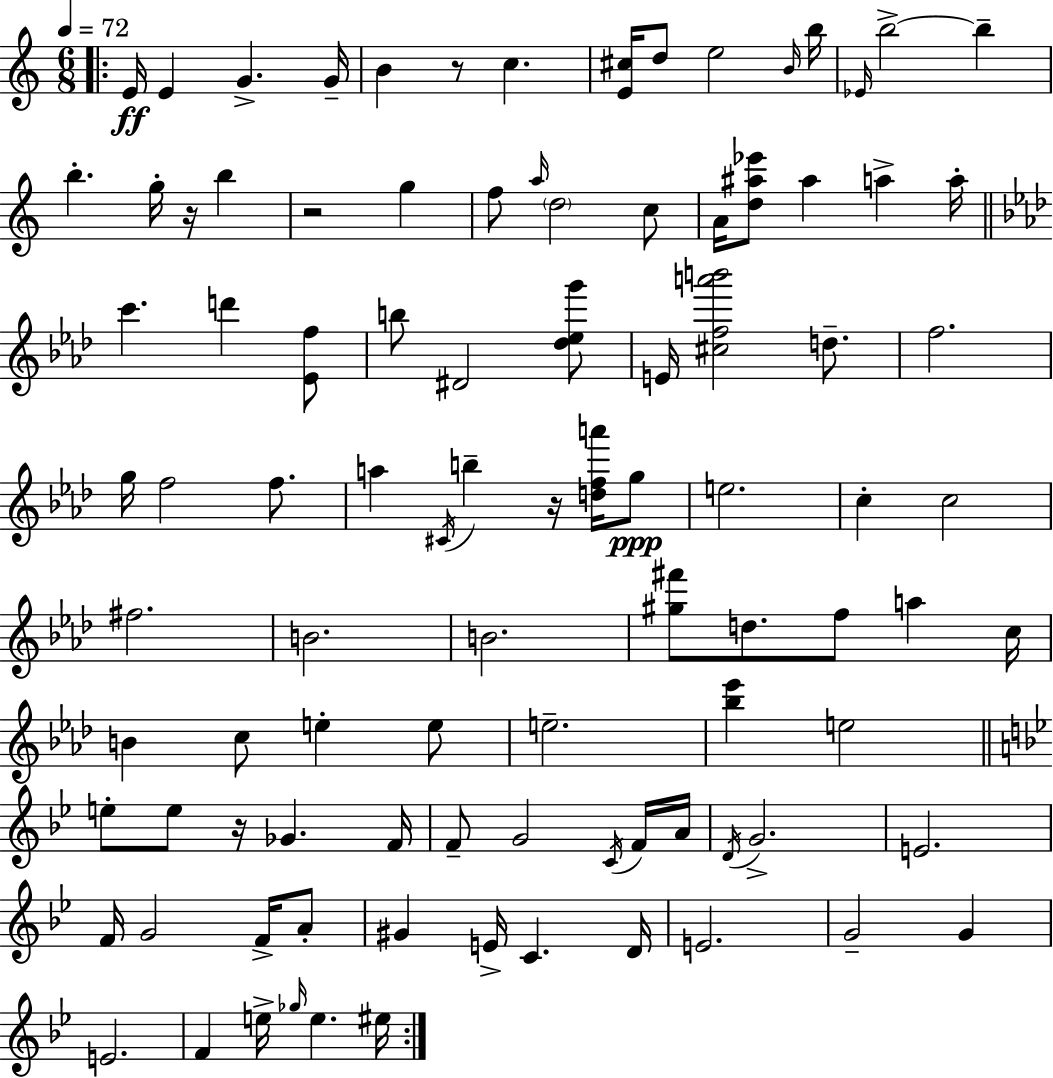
{
  \clef treble
  \numericTimeSignature
  \time 6/8
  \key c \major
  \tempo 4 = 72
  \repeat volta 2 { \bar ".|:" e'16\ff e'4 g'4.-> g'16-- | b'4 r8 c''4. | <e' cis''>16 d''8 e''2 \grace { b'16 } b''16 | \grace { ees'16 } b''2->~ b''4-- | \break b''4.-. g''16-. r16 b''4 | r2 g''4 | f''8 \grace { a''16 } \parenthesize d''2 c''8 | a'16 <d'' ais'' ees'''>8 ais''4 a''4-> a''16-. | \break \bar "||" \break \key f \minor c'''4. d'''4 <ees' f''>8 | b''8 dis'2 <des'' ees'' g'''>8 | e'16 <cis'' f'' a''' b'''>2 d''8.-- | f''2. | \break g''16 f''2 f''8. | a''4 \acciaccatura { cis'16 } b''4-- r16 <d'' f'' a'''>16 g''8\ppp | e''2. | c''4-. c''2 | \break fis''2. | b'2. | b'2. | <gis'' fis'''>8 d''8. f''8 a''4 c''16 | \break b'4 c''8 e''4-. e''8 | e''2.-- | <bes'' ees'''>4 e''2 | \bar "||" \break \key g \minor e''8-. e''8 r16 ges'4. f'16 | f'8-- g'2 \acciaccatura { c'16 } f'16 a'16 | \acciaccatura { d'16 } g'2.-> | e'2. | \break f'16 g'2 f'16-> a'8-. | gis'4 e'16-> c'4. d'16 | e'2. | g'2-- g'4 | \break e'2. | f'4 e''16-> \grace { ges''16 } e''4. eis''16 | }
}